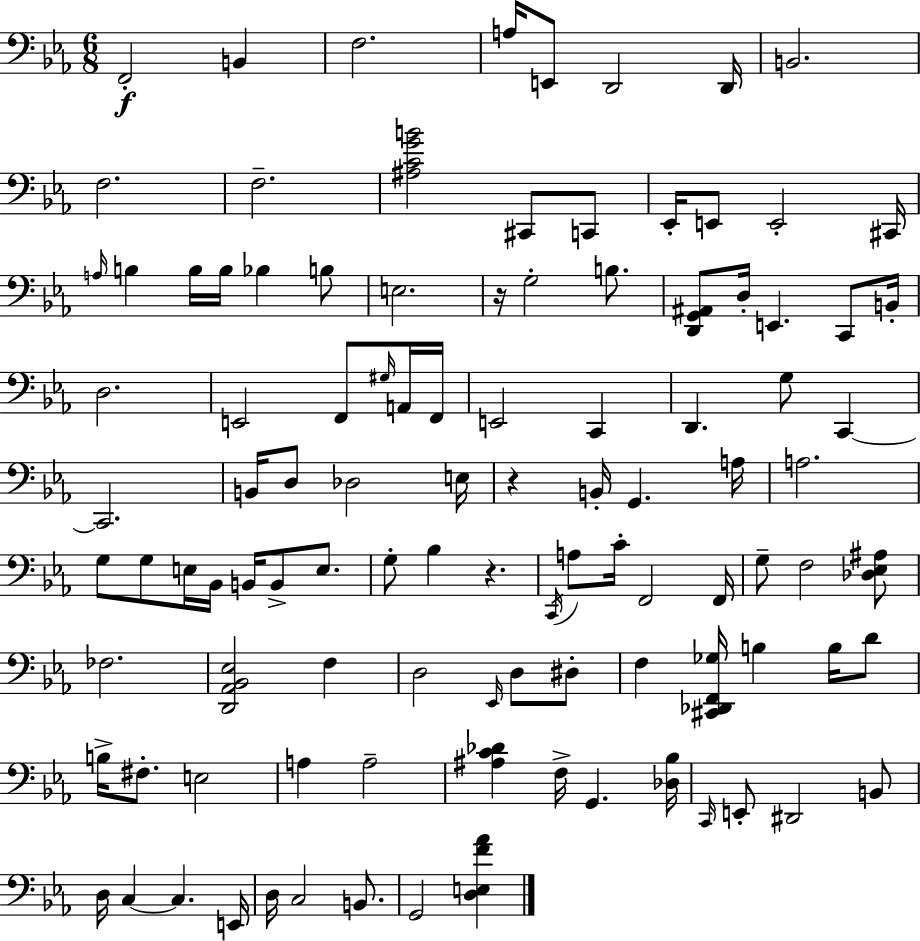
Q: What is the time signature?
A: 6/8